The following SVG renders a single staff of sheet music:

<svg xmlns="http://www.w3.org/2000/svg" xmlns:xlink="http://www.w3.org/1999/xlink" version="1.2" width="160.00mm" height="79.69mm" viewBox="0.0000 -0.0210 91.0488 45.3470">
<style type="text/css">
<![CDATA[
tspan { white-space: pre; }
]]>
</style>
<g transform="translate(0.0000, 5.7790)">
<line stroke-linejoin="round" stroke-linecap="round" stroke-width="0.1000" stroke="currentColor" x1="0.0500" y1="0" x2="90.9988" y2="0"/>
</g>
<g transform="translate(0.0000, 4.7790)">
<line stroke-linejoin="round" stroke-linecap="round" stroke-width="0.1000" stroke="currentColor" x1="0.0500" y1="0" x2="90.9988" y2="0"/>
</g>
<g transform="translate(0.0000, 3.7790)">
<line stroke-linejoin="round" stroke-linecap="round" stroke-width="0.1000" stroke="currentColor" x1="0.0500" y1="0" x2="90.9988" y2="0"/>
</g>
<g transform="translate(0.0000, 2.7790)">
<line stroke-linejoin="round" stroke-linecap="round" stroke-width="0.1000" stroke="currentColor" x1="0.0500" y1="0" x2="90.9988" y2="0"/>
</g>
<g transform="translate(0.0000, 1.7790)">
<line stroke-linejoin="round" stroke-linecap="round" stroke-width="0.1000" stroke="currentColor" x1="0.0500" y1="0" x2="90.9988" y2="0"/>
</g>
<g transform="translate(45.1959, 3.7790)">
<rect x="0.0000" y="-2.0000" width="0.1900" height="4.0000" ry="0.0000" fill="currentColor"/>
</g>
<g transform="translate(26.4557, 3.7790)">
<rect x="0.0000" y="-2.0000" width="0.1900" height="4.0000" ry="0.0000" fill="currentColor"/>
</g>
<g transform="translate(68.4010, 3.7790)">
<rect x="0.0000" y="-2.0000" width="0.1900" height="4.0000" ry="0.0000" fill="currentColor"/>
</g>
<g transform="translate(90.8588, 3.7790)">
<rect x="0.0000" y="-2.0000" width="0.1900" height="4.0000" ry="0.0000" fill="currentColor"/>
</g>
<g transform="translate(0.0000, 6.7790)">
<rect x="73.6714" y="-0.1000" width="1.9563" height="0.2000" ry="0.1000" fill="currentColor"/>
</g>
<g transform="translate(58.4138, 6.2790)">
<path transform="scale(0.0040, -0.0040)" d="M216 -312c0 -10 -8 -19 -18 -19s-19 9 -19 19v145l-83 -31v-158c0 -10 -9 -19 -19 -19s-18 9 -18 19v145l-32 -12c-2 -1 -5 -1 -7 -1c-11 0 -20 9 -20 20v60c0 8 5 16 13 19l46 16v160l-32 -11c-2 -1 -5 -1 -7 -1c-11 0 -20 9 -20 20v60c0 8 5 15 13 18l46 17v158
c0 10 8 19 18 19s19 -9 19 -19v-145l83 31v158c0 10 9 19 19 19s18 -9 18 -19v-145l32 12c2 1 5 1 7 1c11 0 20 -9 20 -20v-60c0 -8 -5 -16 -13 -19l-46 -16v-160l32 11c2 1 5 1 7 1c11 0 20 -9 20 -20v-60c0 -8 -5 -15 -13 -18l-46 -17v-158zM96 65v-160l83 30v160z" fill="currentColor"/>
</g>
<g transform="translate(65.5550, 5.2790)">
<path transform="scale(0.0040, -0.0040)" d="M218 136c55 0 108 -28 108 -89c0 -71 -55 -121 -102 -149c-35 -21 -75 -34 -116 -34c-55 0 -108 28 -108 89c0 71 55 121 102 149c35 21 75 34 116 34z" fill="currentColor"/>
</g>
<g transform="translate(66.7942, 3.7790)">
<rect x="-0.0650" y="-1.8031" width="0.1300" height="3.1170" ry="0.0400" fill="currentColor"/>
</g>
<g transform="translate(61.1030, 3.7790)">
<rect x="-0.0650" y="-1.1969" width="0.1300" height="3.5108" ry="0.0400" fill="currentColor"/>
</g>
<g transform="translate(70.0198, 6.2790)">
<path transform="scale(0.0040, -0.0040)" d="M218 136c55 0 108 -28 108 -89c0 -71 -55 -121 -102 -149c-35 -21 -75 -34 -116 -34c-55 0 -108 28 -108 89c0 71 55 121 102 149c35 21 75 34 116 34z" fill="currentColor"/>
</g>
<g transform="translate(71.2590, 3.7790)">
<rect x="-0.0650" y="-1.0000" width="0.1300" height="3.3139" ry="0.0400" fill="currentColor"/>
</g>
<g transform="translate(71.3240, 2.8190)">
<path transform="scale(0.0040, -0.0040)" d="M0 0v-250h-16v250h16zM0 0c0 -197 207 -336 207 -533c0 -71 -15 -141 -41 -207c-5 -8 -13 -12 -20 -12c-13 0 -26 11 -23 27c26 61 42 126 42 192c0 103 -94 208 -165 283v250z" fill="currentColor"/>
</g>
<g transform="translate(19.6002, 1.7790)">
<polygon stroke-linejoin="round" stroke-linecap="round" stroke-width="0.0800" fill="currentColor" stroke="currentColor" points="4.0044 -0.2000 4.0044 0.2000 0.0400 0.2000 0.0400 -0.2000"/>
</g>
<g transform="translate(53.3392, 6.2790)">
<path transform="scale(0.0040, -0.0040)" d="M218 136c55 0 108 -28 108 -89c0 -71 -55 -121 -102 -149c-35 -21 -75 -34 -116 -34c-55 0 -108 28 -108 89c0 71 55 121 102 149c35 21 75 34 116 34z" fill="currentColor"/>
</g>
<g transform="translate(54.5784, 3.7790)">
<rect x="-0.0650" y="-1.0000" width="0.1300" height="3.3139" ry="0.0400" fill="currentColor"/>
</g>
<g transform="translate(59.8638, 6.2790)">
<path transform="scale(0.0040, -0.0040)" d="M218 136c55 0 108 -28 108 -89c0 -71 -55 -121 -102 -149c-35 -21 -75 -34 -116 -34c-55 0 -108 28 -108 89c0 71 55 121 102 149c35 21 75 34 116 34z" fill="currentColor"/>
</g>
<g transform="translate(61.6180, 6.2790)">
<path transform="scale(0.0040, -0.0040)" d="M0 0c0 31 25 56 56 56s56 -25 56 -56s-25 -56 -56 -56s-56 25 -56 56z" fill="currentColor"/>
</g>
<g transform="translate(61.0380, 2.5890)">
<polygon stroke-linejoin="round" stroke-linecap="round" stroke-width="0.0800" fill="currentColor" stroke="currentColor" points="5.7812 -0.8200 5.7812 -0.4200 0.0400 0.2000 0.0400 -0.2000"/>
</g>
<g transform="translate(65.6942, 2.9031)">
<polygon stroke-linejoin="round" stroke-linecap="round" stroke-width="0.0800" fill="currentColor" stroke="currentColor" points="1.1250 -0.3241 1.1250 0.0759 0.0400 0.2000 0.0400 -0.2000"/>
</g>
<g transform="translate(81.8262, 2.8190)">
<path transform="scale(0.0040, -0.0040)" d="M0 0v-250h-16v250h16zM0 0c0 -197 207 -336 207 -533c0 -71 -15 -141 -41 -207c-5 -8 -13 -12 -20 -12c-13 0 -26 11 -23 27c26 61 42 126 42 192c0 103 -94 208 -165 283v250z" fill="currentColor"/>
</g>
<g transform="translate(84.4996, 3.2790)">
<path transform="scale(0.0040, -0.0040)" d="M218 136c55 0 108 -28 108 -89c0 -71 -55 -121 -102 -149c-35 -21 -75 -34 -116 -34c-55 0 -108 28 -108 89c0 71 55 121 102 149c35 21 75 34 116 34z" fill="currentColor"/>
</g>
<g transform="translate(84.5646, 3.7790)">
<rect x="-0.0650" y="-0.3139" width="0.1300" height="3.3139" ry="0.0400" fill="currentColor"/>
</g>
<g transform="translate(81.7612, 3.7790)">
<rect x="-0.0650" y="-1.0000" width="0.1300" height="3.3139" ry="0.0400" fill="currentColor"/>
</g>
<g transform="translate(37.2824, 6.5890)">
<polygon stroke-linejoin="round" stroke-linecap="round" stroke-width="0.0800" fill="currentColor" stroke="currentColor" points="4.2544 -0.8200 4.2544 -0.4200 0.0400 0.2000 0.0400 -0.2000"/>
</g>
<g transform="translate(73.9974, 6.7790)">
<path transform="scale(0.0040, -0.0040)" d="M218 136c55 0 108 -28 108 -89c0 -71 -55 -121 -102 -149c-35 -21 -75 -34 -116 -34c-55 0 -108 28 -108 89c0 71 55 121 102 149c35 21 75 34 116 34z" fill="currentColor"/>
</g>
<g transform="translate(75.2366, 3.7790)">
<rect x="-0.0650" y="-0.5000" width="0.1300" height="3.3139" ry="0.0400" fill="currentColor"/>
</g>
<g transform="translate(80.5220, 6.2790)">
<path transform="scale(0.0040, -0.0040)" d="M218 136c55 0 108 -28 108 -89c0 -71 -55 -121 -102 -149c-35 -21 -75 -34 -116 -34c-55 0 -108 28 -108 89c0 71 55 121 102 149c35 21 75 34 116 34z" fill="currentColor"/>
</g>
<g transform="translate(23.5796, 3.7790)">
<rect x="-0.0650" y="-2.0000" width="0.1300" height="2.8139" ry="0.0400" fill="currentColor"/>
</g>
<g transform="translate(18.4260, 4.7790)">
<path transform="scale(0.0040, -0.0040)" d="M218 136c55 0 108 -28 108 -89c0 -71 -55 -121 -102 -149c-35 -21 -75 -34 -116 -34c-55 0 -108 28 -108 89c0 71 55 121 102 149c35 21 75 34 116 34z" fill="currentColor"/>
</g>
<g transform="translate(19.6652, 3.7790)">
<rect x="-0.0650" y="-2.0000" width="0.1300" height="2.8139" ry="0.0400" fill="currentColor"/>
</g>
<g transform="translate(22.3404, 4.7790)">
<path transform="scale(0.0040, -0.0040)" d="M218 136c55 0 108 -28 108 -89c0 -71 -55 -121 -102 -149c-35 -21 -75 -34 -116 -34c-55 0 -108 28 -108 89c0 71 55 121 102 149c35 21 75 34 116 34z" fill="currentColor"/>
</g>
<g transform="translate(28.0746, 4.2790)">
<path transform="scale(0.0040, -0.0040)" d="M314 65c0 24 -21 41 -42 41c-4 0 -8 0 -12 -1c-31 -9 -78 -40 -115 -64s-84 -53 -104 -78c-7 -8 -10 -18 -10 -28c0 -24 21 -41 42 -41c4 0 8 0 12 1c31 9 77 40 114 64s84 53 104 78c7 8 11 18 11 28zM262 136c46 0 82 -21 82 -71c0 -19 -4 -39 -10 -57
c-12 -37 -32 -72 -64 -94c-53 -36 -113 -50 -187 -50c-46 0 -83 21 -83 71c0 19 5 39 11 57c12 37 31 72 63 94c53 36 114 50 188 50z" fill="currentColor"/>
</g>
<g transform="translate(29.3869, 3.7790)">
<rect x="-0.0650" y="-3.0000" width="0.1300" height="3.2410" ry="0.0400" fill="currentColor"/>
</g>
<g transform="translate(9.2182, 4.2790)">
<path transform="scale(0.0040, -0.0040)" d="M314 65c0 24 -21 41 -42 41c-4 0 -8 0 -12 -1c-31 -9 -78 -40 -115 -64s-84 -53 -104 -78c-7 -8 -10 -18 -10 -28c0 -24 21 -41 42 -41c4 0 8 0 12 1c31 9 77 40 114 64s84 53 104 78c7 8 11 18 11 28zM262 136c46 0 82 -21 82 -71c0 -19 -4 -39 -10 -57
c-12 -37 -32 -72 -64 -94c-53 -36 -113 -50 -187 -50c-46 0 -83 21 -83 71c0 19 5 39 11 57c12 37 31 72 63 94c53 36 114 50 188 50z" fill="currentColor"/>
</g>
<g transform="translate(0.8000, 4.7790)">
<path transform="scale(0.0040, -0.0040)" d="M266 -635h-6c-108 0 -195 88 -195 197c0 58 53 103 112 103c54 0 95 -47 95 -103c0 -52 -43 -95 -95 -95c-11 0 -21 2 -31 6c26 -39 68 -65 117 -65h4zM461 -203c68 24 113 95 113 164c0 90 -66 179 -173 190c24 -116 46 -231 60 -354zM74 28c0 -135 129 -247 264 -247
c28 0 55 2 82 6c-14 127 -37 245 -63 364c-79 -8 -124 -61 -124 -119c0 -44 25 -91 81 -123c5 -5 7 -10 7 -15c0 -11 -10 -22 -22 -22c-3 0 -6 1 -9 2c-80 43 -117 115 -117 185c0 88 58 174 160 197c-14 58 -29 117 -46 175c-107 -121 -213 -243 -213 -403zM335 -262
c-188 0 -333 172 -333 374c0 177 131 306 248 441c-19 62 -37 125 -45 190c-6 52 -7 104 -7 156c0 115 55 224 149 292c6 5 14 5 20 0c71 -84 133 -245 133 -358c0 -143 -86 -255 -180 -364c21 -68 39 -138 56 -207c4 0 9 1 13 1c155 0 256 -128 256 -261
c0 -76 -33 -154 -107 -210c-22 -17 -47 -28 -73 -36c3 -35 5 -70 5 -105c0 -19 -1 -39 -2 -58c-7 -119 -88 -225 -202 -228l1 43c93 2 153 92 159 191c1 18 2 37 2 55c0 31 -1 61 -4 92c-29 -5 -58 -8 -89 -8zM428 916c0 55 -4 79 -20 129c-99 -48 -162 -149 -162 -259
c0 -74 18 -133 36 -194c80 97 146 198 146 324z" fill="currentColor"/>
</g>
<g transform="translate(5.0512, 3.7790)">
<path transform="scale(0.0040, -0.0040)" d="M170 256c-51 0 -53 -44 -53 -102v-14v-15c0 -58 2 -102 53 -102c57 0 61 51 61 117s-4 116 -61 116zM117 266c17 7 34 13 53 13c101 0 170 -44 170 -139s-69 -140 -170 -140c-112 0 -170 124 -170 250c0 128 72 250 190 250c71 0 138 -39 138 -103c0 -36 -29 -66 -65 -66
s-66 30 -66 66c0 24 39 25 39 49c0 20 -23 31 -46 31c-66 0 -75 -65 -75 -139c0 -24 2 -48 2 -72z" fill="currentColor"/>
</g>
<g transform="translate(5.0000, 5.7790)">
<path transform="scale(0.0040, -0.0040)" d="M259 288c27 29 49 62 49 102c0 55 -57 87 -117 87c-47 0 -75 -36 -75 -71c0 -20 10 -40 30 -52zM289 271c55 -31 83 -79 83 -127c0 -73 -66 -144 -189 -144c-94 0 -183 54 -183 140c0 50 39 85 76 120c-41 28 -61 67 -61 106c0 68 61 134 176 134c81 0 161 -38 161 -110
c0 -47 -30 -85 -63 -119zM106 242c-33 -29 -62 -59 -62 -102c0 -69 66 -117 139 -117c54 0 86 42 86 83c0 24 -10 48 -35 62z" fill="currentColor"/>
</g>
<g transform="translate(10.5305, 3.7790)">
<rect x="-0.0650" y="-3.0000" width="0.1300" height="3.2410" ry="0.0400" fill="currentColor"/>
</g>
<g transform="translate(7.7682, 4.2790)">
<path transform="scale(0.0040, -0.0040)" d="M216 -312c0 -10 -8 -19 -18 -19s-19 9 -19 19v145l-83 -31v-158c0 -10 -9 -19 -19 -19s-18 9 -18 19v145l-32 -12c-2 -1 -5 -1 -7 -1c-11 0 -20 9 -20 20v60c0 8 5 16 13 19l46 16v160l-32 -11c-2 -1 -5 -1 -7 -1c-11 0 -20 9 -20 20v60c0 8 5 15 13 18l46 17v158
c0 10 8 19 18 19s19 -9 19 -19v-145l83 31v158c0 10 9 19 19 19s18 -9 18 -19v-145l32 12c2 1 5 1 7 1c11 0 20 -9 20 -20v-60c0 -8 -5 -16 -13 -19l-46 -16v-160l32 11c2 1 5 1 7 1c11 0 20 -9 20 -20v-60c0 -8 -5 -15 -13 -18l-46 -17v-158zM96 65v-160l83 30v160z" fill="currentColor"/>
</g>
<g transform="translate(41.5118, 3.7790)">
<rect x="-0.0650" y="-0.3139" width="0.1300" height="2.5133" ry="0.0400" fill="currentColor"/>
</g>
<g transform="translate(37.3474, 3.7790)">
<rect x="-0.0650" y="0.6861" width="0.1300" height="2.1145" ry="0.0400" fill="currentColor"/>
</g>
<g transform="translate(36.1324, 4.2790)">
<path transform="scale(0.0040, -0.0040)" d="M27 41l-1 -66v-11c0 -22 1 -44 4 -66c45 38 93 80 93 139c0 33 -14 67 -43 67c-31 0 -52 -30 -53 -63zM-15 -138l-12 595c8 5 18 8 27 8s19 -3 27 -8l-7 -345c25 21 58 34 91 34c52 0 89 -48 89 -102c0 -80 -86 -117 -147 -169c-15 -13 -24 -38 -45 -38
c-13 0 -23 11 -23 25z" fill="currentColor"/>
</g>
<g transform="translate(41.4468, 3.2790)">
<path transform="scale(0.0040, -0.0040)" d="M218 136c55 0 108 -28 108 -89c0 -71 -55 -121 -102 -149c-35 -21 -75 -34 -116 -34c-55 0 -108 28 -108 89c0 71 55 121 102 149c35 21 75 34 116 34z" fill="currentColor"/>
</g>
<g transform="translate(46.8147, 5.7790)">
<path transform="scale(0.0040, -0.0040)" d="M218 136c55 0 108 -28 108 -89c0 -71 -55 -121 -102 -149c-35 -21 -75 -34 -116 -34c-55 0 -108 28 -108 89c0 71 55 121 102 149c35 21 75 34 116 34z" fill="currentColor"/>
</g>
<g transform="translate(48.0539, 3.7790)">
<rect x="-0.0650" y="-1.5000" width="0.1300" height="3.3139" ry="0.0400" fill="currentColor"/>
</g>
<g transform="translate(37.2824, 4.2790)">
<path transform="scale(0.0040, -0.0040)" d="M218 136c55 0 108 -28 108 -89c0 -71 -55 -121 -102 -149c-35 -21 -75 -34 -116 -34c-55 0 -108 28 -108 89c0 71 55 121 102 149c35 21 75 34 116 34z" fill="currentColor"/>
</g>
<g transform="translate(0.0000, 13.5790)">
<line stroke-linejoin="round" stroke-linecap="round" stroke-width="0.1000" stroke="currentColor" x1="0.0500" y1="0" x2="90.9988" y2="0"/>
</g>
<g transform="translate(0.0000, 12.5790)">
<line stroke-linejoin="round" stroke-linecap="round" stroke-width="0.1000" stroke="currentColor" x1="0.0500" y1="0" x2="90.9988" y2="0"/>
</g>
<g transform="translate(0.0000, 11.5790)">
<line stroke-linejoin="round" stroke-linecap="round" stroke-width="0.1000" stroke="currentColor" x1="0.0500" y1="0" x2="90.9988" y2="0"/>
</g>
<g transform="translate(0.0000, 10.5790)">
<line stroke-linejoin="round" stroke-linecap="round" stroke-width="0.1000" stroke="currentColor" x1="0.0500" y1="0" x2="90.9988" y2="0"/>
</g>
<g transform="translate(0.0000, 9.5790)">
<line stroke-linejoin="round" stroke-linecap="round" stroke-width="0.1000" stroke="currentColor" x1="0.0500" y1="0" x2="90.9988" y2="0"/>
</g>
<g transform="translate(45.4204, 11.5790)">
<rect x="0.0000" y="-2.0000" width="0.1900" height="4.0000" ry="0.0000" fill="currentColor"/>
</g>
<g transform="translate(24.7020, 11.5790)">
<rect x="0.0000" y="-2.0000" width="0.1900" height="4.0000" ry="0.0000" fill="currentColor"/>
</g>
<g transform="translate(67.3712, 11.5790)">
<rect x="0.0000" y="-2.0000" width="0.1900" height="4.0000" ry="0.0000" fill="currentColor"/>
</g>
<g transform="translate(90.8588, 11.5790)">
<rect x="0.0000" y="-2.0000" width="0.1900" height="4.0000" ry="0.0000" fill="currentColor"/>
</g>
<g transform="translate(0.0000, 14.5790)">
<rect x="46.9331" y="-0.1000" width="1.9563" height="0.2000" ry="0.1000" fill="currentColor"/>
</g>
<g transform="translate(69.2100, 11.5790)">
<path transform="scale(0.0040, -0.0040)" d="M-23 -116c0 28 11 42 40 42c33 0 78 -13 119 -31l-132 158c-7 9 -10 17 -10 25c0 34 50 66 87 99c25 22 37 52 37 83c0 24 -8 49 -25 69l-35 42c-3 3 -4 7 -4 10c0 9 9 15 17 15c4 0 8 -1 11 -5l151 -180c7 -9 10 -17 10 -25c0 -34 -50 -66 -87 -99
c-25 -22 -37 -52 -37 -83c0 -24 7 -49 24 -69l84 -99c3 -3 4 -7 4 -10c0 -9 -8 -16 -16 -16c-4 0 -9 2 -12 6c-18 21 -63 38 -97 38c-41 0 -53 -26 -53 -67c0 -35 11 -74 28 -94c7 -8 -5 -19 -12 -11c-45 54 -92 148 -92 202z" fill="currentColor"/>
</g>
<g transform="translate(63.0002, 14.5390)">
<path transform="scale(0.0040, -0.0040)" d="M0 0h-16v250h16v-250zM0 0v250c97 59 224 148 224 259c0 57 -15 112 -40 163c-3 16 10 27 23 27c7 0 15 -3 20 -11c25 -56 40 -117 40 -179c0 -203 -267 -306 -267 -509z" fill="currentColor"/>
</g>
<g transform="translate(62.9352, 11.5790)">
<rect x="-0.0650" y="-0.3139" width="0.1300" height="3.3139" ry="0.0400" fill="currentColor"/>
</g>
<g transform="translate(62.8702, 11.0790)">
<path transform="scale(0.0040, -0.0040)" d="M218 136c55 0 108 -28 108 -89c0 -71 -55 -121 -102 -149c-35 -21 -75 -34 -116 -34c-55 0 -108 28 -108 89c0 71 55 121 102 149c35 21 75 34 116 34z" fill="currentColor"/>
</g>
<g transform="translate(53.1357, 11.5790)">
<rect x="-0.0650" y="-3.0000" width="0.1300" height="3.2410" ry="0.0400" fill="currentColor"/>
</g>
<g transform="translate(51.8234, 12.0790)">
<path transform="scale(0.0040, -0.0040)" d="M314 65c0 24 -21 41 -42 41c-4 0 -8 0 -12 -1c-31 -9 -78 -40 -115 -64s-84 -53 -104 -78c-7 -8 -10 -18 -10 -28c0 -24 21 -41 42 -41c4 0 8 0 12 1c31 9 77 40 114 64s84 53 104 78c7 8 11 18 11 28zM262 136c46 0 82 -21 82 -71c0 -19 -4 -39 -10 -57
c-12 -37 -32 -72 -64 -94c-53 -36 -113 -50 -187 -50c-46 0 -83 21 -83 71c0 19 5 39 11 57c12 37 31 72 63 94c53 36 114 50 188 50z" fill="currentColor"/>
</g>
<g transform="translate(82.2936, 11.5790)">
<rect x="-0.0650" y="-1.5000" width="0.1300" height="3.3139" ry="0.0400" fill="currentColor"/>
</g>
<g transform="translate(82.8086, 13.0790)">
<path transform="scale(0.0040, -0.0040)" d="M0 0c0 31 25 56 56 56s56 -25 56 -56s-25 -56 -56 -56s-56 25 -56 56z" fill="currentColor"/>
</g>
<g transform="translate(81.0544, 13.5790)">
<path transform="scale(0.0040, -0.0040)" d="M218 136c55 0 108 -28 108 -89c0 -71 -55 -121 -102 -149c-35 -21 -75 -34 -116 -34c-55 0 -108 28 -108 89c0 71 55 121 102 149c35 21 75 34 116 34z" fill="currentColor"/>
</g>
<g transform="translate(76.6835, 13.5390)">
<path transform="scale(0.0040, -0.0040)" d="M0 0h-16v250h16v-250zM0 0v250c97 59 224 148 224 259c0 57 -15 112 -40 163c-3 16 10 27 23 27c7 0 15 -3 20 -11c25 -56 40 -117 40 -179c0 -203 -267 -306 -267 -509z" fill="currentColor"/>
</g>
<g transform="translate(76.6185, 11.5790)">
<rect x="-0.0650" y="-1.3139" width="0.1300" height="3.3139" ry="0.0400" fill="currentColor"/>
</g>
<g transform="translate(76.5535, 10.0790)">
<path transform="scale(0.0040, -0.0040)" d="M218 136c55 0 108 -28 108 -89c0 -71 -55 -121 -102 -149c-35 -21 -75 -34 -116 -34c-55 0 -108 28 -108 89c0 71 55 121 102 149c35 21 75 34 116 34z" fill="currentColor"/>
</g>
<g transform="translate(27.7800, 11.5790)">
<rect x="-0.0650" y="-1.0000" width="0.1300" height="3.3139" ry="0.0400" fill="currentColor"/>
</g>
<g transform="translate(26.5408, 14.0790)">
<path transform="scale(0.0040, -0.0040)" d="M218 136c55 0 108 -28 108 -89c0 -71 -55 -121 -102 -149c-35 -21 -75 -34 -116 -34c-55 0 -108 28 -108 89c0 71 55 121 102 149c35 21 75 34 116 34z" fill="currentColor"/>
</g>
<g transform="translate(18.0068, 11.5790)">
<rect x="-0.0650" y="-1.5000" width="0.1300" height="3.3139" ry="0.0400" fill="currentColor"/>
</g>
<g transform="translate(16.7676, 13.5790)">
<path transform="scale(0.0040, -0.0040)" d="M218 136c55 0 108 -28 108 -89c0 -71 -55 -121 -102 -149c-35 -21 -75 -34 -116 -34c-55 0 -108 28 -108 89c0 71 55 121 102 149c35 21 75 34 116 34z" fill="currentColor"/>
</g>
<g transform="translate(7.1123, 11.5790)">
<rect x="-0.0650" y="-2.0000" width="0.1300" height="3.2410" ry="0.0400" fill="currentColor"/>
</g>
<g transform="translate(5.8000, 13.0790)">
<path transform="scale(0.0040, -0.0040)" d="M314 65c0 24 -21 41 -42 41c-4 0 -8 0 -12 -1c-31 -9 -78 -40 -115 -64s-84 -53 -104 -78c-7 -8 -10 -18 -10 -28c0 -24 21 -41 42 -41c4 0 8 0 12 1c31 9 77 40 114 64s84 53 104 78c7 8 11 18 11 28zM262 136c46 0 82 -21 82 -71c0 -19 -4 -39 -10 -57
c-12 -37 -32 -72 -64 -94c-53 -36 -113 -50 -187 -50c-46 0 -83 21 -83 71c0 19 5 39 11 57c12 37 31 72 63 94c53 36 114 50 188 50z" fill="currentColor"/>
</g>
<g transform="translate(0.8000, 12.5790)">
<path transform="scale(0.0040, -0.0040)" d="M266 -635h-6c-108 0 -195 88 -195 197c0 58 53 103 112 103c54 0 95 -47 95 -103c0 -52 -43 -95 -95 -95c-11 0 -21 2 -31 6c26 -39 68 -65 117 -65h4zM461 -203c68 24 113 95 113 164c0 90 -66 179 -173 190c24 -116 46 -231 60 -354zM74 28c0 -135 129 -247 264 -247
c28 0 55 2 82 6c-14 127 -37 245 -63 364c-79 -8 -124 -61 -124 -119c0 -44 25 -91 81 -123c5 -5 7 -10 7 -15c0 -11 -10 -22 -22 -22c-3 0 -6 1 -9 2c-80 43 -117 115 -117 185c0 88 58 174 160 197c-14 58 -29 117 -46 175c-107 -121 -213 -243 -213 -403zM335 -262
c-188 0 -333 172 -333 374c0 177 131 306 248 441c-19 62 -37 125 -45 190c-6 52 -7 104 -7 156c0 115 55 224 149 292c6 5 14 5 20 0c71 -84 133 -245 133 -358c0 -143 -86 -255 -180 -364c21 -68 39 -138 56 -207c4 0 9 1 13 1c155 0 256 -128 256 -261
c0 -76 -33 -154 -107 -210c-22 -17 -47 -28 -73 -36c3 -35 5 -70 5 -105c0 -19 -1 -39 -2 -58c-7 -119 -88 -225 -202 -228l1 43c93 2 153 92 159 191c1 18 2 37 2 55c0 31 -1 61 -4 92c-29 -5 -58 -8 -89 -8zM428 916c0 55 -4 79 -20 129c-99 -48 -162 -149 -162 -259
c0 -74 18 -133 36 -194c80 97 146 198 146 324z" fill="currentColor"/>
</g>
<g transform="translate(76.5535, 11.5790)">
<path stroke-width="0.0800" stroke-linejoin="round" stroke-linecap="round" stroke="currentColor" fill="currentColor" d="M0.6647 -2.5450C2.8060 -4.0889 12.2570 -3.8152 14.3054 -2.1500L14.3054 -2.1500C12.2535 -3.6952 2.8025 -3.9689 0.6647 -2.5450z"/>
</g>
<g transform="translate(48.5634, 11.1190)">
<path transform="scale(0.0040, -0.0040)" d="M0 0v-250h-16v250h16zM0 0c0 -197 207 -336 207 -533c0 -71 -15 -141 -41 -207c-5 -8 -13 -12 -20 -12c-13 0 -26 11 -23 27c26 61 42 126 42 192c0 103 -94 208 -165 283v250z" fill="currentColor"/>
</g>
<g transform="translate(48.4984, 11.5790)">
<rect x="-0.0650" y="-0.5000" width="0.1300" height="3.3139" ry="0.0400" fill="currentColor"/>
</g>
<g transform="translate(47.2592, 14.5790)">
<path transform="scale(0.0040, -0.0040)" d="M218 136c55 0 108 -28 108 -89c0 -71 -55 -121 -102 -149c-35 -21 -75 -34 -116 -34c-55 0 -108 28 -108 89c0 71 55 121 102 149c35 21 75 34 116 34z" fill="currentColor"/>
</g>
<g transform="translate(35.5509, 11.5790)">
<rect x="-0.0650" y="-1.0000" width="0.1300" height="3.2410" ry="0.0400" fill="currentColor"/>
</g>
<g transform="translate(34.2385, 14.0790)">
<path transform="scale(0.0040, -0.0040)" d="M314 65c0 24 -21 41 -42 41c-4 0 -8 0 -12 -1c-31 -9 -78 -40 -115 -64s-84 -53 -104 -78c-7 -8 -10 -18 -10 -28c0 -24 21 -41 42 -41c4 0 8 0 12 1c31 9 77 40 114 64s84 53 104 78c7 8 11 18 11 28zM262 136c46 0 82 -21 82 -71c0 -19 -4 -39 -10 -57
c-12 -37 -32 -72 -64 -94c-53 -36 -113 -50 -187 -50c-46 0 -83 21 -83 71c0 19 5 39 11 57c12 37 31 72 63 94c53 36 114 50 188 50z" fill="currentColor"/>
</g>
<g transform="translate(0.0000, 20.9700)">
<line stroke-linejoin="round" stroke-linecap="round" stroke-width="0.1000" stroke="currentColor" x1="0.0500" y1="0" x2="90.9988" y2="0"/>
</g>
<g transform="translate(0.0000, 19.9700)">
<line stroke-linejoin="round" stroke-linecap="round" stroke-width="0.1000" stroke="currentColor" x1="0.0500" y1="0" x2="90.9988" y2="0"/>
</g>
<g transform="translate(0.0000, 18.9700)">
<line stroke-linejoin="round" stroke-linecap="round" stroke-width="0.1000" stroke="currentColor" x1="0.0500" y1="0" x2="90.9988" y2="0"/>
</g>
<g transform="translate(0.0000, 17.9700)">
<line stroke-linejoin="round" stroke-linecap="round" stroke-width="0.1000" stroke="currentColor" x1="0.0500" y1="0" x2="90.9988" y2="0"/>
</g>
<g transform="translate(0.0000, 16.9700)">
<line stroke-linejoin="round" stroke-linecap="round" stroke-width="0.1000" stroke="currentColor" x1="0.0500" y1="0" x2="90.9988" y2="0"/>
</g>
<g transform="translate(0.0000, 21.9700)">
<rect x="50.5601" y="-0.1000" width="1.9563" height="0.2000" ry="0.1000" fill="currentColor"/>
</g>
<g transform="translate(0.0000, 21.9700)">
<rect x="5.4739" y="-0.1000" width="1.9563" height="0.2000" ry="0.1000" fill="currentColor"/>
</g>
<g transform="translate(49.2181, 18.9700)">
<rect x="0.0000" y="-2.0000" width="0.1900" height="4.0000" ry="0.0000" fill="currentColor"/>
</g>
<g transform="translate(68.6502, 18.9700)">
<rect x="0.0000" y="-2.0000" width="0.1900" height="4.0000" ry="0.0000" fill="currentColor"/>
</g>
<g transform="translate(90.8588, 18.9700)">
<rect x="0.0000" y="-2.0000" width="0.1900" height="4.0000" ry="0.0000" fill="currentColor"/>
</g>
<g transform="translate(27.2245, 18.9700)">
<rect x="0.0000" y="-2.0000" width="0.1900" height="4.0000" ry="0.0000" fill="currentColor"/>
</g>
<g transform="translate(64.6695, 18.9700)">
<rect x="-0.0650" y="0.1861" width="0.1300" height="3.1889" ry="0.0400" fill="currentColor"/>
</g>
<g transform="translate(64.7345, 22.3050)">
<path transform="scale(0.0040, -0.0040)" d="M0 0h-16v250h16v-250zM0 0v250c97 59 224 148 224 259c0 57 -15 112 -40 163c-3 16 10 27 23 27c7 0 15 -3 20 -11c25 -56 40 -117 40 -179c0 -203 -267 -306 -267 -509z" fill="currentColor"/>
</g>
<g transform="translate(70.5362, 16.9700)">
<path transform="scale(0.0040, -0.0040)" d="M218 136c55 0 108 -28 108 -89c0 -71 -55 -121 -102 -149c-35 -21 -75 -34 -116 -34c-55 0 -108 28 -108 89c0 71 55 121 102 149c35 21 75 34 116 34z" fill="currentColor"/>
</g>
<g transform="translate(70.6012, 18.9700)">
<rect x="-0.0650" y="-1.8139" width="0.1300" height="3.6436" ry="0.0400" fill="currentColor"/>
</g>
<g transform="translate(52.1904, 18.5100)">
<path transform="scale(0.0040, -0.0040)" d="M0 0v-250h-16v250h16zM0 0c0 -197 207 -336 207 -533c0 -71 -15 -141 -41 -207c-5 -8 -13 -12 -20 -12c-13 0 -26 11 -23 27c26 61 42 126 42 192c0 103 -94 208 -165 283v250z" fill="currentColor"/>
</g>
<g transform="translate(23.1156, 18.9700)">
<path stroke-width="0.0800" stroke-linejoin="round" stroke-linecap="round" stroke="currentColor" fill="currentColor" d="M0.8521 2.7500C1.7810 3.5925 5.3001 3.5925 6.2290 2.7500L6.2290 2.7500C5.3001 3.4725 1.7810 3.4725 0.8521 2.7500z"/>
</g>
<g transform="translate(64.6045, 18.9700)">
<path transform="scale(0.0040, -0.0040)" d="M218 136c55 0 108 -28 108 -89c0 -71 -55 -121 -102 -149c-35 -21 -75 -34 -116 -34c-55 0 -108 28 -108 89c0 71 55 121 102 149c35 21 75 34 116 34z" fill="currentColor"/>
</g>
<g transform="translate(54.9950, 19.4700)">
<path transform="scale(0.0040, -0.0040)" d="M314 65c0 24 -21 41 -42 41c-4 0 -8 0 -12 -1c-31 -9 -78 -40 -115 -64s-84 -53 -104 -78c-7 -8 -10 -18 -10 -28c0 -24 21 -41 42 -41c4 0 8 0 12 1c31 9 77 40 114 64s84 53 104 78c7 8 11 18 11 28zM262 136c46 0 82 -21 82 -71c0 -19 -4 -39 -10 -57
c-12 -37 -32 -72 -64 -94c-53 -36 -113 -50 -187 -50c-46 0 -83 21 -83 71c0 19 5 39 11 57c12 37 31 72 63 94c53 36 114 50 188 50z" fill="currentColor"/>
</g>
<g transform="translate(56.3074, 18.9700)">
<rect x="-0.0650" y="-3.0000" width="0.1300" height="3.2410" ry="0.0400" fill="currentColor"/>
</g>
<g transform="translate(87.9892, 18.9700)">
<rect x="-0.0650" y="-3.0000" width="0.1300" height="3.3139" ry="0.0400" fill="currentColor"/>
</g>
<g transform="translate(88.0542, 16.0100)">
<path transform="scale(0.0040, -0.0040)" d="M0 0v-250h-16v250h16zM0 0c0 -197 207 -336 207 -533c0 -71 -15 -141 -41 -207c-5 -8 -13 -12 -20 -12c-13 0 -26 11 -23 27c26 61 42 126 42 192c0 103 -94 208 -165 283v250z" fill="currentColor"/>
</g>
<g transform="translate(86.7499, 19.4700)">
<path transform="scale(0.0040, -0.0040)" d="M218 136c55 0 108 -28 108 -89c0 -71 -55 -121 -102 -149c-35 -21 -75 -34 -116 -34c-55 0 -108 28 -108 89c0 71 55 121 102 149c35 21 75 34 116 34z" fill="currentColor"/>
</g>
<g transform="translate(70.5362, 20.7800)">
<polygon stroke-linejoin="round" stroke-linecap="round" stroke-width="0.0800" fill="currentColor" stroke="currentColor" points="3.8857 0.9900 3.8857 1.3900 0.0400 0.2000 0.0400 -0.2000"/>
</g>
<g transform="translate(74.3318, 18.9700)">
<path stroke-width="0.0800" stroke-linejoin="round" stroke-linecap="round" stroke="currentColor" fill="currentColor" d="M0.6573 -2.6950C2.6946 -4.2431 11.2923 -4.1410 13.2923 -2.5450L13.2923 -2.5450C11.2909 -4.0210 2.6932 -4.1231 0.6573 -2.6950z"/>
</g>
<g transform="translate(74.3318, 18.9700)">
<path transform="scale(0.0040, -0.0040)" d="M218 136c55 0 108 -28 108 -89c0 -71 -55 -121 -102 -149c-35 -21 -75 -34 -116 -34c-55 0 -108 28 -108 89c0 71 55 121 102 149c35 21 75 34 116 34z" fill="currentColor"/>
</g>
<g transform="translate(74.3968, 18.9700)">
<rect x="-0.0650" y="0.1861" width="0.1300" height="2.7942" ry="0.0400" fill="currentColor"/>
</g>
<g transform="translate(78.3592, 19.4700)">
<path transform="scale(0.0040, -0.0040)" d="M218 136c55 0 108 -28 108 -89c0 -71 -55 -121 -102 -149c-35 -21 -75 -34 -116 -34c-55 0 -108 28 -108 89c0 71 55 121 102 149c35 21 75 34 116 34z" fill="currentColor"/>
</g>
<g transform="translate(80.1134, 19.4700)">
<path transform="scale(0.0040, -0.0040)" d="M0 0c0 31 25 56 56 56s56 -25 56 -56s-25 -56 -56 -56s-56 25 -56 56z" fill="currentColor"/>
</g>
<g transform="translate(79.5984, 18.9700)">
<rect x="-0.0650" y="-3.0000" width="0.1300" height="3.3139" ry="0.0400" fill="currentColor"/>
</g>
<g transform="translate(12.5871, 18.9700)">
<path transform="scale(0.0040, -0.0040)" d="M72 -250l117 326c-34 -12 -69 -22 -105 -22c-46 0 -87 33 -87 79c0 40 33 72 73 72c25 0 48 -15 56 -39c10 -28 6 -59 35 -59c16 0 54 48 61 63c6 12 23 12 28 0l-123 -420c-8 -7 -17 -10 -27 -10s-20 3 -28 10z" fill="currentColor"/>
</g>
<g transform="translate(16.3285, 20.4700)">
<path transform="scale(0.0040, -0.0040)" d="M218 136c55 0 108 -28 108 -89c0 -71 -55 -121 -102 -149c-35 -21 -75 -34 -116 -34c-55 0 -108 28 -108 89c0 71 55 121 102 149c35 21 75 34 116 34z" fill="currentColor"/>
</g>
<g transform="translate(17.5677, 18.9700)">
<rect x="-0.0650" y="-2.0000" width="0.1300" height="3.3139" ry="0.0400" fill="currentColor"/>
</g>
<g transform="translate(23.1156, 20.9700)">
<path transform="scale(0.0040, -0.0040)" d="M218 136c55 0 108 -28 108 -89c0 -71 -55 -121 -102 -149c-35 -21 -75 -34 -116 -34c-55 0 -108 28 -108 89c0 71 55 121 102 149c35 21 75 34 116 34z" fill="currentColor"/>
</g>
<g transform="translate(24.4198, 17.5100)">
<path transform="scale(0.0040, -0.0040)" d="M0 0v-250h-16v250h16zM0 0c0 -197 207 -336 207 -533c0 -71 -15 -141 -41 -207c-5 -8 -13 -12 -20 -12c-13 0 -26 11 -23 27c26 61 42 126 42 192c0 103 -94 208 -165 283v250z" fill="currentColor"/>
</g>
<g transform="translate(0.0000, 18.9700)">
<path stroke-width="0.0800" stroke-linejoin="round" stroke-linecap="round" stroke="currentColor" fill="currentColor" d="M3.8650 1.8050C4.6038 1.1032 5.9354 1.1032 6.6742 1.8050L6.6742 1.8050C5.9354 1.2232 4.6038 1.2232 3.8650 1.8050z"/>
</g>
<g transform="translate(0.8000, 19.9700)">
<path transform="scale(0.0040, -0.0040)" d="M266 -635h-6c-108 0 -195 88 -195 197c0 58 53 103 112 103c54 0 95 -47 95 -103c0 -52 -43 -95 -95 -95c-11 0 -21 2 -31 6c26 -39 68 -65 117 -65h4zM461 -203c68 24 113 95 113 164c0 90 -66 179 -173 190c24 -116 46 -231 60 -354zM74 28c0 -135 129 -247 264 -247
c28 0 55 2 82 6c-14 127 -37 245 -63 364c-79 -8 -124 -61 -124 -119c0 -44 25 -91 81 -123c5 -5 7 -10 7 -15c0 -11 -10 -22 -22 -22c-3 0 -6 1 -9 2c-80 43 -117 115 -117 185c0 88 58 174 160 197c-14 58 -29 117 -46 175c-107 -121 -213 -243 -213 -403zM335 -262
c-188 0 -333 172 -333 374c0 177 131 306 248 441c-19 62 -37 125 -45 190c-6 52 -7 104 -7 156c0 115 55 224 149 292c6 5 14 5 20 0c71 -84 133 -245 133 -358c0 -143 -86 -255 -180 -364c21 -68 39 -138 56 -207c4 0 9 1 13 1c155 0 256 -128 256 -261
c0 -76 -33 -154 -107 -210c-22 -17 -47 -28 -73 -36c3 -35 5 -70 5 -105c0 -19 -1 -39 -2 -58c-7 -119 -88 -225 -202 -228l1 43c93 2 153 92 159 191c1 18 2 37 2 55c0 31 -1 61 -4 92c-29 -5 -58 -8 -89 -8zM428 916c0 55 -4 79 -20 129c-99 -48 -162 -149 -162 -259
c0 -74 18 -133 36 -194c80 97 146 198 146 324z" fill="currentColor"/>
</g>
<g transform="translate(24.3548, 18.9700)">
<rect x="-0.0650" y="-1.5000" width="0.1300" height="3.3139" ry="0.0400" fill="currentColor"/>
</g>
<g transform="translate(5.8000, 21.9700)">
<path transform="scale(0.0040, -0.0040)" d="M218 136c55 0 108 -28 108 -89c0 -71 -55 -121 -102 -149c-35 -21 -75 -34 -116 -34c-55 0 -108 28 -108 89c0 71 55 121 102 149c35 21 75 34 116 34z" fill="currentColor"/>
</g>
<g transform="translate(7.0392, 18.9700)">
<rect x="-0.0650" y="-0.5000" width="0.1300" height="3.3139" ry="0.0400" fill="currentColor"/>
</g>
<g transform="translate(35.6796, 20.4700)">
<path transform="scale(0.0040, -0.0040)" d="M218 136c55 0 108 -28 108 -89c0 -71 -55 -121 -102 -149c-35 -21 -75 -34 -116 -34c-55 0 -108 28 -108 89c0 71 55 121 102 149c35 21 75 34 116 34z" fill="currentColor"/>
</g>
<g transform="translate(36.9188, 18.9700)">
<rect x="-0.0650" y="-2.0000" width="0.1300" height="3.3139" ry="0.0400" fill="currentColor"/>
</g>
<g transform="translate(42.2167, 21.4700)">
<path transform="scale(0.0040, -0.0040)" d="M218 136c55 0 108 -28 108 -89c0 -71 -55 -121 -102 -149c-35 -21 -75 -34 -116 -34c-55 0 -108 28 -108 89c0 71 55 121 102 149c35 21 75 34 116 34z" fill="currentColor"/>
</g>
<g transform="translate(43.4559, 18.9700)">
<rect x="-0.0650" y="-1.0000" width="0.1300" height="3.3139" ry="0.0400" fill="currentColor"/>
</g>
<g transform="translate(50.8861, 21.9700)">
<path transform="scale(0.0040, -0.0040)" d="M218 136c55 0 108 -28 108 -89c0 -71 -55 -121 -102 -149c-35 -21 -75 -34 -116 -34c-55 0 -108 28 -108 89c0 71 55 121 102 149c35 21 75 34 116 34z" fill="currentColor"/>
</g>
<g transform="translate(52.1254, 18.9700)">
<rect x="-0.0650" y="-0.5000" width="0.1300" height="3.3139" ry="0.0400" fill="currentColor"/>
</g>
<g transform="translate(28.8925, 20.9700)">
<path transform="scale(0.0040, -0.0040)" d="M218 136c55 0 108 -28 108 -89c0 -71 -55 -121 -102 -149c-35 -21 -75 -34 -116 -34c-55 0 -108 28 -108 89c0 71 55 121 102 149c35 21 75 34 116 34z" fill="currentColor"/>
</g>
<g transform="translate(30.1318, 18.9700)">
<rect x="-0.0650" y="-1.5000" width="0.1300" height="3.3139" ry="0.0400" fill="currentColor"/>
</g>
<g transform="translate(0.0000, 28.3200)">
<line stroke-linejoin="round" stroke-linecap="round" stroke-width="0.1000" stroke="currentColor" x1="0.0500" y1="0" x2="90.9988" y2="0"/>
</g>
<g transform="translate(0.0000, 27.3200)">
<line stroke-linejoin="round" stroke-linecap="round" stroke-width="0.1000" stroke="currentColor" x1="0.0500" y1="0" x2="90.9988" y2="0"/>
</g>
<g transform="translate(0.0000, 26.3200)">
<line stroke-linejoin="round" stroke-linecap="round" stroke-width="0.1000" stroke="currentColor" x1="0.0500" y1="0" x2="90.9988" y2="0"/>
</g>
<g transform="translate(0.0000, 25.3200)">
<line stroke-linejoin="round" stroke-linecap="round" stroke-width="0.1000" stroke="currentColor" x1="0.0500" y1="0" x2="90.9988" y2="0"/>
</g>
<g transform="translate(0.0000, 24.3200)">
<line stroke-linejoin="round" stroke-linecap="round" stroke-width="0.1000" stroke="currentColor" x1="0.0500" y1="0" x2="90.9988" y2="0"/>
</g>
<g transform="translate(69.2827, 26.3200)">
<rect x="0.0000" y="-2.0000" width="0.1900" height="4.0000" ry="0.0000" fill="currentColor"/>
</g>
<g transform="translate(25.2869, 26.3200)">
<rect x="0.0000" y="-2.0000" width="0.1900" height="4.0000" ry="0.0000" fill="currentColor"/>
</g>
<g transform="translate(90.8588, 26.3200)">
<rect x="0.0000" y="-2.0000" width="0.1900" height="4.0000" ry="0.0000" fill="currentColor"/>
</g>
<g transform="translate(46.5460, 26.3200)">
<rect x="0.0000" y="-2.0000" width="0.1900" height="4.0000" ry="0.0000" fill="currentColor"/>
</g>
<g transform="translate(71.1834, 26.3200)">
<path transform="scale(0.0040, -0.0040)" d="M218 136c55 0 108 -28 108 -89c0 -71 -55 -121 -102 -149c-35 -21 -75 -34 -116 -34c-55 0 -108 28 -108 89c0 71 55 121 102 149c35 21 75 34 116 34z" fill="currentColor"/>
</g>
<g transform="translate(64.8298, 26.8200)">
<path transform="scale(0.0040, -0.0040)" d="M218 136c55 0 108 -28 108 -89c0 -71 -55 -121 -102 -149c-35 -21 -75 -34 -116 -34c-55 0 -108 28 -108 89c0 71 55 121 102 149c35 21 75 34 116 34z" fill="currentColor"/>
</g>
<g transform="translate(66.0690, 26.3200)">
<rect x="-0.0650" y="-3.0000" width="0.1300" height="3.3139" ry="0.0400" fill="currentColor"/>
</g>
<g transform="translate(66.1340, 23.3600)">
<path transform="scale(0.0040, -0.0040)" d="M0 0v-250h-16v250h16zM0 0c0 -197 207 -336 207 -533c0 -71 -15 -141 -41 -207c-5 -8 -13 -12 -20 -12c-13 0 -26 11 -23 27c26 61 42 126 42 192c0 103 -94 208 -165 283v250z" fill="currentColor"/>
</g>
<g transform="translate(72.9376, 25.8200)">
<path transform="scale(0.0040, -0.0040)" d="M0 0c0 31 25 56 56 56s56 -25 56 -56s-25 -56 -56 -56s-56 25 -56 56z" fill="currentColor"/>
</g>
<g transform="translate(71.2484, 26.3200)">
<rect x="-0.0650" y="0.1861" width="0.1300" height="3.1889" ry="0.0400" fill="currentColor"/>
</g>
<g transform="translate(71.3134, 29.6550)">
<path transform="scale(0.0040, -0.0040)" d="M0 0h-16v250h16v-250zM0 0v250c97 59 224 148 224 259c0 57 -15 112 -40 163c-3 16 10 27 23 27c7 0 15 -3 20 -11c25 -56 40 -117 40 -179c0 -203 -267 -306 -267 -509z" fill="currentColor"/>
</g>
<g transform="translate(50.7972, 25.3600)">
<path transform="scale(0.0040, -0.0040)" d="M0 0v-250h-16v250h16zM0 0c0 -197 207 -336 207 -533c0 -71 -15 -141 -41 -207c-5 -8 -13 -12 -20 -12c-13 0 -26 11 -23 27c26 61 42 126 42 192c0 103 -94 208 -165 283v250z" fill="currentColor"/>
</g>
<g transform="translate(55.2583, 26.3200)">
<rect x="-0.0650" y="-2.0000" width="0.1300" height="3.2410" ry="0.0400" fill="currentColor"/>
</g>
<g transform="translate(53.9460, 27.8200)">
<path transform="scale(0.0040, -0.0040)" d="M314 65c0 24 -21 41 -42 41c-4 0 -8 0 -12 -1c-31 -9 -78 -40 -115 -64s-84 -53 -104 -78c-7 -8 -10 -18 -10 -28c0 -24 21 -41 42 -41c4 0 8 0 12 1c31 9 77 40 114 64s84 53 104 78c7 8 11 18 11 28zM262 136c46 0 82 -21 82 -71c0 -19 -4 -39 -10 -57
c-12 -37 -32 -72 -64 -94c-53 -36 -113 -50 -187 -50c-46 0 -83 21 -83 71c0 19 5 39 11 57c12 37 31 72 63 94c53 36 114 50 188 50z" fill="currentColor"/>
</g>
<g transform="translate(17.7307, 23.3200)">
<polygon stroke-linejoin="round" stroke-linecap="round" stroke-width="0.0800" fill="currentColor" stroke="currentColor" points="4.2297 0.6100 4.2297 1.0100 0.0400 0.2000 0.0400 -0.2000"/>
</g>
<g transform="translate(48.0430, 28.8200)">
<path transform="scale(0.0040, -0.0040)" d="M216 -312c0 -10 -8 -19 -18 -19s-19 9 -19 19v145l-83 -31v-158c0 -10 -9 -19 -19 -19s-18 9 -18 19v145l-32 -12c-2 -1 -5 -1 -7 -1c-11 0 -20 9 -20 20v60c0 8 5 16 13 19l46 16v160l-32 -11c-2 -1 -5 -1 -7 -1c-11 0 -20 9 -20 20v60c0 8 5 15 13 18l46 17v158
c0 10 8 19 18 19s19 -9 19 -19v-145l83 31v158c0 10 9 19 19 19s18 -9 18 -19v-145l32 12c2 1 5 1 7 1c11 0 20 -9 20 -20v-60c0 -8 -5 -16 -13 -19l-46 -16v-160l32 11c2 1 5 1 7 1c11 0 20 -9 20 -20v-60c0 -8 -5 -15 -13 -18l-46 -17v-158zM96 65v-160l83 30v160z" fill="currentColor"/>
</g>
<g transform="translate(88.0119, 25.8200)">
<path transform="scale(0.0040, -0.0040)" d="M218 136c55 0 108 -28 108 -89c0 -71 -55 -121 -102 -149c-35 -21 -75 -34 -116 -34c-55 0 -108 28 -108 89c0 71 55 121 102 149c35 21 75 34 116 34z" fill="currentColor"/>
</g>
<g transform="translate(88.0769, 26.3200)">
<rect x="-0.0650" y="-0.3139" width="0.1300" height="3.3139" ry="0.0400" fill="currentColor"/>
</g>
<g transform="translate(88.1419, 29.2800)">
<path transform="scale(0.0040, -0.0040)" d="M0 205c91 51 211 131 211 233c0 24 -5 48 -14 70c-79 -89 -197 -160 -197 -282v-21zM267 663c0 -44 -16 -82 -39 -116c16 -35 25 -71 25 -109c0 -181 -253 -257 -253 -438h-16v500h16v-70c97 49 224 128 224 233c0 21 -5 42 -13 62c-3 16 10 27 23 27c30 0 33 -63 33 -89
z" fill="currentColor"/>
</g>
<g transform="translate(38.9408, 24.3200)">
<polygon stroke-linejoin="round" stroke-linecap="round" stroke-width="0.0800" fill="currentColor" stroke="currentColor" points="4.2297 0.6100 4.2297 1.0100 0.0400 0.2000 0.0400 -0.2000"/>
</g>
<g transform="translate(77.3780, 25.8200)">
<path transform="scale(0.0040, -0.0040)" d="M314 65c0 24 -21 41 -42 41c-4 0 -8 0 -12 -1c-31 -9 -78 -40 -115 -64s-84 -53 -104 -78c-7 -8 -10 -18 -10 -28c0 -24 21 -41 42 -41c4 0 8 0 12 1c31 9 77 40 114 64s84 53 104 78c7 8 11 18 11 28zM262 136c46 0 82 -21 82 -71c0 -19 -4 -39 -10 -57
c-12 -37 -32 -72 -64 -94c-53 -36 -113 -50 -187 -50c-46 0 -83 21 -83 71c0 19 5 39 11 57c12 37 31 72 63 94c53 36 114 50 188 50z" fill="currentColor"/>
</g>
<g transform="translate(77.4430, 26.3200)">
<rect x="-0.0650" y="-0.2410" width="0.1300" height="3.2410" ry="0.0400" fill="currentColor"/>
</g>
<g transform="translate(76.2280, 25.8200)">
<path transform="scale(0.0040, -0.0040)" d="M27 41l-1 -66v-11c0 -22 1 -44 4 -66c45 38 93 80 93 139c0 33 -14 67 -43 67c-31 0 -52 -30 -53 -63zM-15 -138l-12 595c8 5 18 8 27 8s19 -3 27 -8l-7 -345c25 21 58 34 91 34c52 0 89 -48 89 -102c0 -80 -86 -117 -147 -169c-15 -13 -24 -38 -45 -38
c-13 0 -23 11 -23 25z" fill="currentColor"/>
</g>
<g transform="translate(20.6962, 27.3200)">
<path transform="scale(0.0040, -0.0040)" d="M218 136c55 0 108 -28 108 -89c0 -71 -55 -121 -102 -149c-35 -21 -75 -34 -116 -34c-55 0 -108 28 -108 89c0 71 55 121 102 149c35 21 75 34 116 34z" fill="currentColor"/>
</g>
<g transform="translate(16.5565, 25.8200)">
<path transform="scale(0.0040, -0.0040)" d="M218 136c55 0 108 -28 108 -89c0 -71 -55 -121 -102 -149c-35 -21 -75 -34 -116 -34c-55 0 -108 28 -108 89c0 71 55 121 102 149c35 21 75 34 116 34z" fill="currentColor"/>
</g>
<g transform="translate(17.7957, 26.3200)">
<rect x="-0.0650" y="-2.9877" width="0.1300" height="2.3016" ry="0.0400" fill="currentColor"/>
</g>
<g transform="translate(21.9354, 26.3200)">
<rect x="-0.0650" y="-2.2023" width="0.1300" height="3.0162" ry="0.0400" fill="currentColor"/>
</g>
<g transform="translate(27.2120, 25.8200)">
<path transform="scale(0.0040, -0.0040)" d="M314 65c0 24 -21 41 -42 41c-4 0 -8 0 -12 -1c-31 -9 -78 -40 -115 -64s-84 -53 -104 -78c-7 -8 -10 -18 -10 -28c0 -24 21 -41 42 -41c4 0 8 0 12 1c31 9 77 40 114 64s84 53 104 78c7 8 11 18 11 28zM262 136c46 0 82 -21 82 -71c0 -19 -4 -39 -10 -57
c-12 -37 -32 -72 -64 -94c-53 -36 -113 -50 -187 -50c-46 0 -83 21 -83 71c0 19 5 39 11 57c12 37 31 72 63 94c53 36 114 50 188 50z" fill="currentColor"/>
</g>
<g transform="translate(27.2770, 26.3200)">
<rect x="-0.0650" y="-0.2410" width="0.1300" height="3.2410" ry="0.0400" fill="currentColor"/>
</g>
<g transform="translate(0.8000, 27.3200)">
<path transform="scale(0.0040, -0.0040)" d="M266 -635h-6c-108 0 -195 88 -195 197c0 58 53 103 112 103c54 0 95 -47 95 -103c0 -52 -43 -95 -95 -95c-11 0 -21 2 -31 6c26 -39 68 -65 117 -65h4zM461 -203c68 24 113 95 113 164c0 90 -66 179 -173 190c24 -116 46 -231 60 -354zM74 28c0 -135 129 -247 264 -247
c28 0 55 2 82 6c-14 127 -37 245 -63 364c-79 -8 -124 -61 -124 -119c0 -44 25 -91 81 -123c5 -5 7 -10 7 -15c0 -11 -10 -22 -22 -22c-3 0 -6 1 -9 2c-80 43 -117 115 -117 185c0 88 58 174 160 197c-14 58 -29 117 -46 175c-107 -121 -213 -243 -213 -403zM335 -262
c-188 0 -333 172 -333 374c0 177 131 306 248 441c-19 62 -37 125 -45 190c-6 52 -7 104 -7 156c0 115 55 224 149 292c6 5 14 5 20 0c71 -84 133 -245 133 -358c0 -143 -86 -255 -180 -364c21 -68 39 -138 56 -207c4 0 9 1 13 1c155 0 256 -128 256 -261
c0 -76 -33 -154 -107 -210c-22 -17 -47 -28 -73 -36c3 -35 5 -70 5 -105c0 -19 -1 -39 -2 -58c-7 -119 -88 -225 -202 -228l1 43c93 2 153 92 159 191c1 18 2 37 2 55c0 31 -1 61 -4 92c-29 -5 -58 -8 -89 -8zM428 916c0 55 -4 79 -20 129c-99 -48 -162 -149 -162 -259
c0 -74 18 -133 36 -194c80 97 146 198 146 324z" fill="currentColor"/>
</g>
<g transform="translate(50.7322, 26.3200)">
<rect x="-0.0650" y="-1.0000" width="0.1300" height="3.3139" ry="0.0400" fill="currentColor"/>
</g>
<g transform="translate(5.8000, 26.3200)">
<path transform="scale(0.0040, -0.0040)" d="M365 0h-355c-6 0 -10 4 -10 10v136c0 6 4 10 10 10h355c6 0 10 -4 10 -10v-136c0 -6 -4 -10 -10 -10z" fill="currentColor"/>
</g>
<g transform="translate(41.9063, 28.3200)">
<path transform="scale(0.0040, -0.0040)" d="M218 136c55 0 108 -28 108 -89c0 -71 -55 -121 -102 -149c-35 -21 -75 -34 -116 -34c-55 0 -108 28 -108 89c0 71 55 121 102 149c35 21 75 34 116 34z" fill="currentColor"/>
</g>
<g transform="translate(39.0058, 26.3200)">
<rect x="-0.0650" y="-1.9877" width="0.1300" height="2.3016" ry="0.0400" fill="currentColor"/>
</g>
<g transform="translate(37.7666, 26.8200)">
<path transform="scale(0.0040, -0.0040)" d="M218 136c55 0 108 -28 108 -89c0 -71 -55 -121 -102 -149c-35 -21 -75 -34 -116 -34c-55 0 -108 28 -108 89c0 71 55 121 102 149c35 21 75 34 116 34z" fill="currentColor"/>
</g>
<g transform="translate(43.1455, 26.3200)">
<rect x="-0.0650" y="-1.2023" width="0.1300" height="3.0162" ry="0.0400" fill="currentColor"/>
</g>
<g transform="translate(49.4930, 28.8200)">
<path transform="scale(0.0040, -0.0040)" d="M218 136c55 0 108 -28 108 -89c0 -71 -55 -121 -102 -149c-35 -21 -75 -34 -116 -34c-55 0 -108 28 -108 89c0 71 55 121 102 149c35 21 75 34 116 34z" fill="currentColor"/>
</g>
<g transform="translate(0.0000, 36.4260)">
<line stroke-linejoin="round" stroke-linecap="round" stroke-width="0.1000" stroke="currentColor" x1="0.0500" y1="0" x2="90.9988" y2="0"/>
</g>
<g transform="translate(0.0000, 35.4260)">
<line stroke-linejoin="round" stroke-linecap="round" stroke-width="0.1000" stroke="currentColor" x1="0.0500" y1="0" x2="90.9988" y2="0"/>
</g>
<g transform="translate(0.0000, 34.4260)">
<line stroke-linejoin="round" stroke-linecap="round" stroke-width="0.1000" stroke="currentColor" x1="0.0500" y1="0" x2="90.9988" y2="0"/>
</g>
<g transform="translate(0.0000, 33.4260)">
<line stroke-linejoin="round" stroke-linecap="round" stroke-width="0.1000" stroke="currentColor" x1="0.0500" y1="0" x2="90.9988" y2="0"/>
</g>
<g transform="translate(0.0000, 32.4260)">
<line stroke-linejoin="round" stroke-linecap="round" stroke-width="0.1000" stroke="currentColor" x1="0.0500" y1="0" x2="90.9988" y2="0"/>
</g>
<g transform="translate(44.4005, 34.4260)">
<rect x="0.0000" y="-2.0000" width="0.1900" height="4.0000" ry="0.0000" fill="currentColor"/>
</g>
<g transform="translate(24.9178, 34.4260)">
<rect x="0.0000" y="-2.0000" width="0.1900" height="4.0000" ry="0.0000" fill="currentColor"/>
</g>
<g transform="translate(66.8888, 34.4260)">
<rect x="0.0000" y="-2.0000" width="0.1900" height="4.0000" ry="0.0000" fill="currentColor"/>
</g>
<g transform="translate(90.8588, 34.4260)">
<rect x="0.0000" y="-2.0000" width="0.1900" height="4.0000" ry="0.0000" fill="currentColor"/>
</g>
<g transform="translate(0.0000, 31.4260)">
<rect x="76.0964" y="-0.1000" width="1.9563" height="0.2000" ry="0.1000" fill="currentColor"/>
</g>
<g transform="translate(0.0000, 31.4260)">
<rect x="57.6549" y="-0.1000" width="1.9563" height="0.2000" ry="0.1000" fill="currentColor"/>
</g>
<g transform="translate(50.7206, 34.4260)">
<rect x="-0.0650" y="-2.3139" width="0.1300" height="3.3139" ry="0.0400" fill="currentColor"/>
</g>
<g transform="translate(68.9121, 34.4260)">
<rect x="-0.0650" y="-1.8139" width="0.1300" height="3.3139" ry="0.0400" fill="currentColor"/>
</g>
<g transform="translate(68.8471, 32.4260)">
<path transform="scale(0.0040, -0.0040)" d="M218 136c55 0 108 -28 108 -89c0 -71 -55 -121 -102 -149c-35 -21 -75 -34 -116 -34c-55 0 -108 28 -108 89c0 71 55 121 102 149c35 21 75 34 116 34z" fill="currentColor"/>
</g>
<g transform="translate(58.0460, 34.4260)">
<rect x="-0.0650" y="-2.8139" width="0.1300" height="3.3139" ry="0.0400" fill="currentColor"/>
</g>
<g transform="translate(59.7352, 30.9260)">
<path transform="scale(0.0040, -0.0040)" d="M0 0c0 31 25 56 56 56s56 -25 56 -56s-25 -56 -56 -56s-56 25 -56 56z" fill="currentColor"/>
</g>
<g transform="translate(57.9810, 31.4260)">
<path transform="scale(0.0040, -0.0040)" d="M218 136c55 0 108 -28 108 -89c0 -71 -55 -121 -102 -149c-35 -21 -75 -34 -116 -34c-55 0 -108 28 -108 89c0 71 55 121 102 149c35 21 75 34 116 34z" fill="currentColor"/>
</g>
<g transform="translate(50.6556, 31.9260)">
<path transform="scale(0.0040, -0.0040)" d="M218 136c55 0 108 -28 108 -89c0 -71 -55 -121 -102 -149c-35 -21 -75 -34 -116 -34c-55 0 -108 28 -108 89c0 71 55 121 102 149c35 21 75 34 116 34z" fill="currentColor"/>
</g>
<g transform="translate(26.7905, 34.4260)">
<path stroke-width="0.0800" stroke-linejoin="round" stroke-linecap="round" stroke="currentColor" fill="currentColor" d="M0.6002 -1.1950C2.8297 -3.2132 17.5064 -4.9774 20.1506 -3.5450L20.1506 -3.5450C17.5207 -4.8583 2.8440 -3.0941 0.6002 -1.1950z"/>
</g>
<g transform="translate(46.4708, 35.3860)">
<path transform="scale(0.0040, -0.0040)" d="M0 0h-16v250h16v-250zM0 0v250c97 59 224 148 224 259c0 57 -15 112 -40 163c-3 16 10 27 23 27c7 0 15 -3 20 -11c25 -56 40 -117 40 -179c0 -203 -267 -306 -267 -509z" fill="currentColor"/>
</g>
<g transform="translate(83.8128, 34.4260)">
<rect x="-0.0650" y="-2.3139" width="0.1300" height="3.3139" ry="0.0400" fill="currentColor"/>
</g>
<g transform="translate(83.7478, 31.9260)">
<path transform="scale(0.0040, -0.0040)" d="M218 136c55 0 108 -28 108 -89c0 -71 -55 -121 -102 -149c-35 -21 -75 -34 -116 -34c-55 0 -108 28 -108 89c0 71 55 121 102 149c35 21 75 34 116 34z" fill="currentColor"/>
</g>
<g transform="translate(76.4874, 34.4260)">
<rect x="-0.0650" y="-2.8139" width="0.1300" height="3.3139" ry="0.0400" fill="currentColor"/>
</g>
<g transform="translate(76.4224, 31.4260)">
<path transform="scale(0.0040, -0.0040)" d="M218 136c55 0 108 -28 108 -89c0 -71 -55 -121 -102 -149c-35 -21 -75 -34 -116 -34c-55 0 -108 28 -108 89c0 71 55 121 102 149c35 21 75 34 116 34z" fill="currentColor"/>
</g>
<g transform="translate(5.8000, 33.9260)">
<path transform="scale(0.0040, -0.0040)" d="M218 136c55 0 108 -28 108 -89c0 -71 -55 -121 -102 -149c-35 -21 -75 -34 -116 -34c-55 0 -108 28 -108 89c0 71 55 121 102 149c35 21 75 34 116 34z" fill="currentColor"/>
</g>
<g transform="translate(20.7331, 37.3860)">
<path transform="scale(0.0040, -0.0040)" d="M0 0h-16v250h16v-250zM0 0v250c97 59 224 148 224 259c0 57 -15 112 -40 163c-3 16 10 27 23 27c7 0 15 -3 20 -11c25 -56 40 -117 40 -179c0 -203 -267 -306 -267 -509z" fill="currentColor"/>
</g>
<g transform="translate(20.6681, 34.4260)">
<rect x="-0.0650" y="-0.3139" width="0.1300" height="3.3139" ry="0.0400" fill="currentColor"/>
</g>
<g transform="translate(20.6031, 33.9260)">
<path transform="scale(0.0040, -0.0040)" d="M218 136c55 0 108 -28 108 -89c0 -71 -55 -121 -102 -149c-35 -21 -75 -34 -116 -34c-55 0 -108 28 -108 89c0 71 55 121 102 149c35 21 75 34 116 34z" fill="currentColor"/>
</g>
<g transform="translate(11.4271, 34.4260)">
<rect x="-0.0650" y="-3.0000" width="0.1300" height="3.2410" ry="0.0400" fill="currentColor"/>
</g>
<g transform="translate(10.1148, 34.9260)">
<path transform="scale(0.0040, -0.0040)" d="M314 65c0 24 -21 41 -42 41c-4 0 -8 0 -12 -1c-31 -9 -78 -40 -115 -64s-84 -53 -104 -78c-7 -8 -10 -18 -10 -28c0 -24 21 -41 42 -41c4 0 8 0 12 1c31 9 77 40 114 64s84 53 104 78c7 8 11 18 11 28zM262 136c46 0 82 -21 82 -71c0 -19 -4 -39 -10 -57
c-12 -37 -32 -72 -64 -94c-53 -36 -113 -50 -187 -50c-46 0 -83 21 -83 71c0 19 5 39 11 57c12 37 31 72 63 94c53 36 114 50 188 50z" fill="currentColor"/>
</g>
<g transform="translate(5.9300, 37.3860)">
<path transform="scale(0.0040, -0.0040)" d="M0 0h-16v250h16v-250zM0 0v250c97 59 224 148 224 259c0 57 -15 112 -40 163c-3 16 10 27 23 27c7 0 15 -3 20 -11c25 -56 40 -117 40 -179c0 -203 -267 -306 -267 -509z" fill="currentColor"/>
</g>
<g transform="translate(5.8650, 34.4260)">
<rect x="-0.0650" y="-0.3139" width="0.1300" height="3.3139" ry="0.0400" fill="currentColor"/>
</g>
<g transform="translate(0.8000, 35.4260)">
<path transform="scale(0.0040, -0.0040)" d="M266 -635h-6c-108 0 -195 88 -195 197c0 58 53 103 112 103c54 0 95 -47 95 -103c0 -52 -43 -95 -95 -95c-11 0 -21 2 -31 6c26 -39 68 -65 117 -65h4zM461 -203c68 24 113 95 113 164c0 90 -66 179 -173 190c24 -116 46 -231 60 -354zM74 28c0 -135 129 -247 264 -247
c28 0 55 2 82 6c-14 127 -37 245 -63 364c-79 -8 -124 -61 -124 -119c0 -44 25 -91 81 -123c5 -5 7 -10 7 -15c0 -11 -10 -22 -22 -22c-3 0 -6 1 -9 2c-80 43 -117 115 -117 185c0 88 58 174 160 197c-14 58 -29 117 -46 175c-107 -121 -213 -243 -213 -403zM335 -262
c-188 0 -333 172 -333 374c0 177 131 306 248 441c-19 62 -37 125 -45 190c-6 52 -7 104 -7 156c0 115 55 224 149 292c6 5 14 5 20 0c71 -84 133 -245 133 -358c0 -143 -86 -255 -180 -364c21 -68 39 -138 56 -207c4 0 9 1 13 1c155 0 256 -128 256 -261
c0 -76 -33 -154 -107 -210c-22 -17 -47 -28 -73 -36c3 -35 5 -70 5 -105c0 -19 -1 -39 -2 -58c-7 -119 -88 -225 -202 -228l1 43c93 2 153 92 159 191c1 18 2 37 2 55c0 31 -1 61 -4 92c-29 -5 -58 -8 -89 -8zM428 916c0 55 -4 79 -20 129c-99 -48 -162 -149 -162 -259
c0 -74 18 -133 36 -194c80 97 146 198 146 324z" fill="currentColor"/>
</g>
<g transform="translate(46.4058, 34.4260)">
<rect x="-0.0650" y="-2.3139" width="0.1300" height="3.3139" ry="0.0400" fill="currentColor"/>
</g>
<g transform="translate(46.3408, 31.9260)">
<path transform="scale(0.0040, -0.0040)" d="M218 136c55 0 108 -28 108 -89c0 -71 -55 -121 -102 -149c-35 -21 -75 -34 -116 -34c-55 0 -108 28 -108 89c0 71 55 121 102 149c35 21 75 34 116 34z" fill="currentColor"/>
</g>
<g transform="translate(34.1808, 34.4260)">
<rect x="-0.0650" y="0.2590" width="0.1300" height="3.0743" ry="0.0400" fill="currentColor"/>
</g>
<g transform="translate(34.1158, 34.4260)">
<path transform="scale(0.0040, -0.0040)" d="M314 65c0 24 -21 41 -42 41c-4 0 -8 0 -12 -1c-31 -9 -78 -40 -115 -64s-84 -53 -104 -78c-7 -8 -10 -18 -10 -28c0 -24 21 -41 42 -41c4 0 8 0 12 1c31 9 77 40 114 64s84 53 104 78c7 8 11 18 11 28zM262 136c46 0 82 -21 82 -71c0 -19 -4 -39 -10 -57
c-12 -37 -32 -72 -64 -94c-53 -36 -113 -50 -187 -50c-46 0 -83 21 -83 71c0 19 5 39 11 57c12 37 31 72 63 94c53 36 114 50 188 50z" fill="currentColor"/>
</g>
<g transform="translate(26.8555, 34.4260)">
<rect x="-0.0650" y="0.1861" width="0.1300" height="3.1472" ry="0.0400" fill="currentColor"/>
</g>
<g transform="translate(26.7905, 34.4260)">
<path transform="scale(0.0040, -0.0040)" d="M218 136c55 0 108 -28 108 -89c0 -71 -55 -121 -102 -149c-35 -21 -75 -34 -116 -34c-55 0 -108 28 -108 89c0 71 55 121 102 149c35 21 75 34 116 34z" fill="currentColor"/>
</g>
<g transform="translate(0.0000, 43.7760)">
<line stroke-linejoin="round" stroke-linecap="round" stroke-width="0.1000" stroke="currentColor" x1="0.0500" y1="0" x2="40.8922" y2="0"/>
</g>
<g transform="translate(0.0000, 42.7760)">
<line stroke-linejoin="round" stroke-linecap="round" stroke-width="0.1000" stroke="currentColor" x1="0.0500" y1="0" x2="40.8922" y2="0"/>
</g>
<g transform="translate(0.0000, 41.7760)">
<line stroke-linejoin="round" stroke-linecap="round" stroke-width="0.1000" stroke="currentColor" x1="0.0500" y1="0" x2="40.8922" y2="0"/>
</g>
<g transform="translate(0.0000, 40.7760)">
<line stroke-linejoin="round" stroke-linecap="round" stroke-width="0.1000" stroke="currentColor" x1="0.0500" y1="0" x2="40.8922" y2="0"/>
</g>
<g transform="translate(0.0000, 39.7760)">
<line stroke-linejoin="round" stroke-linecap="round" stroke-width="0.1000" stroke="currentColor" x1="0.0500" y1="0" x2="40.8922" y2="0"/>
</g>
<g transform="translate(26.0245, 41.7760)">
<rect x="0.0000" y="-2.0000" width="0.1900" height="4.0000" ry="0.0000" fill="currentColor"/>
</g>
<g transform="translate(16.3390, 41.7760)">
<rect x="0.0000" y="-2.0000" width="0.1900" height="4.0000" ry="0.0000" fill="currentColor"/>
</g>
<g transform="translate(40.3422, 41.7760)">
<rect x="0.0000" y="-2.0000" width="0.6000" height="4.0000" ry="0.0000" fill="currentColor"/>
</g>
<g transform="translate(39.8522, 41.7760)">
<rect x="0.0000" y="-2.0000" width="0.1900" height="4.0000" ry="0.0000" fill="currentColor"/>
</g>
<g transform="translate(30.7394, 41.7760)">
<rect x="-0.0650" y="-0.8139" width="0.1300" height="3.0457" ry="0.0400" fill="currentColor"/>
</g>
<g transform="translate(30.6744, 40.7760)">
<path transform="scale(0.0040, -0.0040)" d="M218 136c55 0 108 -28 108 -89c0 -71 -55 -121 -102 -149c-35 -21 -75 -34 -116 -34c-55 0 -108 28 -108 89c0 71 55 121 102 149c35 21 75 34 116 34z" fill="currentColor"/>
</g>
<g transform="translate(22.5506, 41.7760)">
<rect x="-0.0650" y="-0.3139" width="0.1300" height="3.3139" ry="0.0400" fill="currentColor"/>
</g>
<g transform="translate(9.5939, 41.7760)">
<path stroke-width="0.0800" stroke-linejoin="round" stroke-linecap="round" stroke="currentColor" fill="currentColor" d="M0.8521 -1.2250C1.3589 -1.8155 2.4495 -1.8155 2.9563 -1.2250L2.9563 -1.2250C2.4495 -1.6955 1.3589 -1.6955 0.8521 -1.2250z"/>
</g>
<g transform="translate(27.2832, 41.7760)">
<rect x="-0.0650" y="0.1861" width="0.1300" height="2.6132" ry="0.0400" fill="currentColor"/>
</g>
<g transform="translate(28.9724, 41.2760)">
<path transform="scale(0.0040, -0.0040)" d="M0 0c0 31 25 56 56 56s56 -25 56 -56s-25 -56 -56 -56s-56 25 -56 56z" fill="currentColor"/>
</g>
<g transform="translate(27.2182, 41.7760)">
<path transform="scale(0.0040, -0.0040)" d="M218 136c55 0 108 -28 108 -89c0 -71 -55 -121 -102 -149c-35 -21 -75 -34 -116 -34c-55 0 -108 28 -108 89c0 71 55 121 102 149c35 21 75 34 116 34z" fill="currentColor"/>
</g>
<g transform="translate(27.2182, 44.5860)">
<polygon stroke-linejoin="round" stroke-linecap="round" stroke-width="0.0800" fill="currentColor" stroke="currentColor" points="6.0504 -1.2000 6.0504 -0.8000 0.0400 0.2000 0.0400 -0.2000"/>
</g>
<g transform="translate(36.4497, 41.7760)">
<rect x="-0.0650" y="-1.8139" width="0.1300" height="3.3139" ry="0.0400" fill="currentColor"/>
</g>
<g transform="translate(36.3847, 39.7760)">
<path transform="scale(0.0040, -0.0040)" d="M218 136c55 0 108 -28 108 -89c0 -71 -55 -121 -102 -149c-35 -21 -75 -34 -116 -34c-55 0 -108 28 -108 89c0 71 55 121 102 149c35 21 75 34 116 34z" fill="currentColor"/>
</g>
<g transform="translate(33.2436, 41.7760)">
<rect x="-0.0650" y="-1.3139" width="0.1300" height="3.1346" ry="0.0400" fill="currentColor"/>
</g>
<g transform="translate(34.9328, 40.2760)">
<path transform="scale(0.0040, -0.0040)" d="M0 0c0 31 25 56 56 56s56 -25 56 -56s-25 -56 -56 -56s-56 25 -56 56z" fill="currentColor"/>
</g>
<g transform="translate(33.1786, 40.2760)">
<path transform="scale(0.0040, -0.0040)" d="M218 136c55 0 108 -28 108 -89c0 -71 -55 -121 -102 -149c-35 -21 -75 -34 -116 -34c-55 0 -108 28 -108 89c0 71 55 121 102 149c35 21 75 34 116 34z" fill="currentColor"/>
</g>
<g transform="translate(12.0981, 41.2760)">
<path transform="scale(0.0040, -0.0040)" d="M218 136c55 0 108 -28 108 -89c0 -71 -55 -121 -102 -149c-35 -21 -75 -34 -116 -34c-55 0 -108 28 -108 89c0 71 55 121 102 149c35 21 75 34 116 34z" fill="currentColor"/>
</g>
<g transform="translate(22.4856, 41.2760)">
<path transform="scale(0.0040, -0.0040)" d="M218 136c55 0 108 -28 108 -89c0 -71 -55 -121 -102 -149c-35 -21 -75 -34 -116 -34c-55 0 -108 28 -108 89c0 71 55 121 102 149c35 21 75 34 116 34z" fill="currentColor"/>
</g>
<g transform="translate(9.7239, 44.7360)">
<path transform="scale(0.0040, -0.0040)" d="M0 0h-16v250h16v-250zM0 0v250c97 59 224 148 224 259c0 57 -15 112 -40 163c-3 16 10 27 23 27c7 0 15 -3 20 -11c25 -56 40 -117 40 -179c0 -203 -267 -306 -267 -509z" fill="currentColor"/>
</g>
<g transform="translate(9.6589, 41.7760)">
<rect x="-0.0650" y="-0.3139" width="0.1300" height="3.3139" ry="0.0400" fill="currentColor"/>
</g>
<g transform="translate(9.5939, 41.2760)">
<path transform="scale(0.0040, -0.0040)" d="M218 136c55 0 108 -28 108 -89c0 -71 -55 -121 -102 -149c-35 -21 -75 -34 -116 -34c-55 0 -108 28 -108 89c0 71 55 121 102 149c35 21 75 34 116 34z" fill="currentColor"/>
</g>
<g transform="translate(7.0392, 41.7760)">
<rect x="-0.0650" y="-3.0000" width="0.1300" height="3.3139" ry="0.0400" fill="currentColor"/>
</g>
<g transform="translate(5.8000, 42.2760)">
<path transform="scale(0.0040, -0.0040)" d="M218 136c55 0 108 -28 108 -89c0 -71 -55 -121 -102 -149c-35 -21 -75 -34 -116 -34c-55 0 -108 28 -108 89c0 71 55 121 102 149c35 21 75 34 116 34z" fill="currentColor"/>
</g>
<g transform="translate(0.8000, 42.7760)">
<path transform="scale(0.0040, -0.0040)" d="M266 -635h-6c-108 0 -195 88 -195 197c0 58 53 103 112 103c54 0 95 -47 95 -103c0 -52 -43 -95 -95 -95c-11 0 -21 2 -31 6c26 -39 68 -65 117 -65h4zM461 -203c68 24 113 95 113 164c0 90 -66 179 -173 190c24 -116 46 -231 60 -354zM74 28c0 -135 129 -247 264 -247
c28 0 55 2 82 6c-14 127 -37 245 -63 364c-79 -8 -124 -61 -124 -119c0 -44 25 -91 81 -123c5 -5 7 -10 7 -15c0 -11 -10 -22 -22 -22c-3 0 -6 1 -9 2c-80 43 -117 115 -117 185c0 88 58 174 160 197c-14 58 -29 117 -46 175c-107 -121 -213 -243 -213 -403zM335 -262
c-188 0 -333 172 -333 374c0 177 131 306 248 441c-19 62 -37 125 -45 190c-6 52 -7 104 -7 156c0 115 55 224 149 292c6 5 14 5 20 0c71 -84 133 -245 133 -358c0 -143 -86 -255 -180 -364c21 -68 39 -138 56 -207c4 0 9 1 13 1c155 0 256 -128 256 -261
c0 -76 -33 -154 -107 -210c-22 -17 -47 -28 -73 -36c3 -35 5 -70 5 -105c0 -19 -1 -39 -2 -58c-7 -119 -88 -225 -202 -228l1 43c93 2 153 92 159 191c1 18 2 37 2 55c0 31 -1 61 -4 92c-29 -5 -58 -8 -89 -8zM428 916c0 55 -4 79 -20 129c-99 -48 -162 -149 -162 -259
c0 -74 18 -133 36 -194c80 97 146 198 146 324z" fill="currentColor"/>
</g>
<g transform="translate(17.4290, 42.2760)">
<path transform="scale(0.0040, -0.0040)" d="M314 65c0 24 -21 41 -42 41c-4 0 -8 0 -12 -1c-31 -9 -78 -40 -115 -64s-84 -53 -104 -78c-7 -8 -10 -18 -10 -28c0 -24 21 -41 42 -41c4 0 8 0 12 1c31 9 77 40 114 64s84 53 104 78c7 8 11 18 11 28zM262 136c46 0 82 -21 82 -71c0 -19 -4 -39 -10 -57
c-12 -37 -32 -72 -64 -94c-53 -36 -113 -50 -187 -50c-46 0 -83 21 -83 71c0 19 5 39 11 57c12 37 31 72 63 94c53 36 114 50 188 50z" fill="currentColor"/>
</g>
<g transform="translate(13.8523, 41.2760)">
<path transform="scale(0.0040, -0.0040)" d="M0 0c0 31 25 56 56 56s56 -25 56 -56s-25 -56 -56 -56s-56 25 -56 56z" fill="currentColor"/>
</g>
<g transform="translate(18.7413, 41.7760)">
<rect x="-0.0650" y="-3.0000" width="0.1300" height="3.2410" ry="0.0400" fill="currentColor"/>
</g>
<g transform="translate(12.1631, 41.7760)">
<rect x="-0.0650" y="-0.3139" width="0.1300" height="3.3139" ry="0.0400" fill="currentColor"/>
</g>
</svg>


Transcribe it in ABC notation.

X:1
T:
M:6/8
L:1/8
K:C
^A4 G G | A4 _A c | E2 D2 ^D3/2 F/2 | D C2 D c2 |
F4 E2 | D2 D4 | C A4 c | z2 (e E3 |
C2) z F2 E- | E2 F2 D2 | C A4 B | f (B A3 A) |
z4 c G | c4 A E | ^D F4 A | B3/2 _c4 _c/2 |
c A4 c | (B2 B4 | g) g2 a3 | f2 a2 g2 |
A2 c- c3 | A4 c2 | B3/2 d e3/2 f2 |]